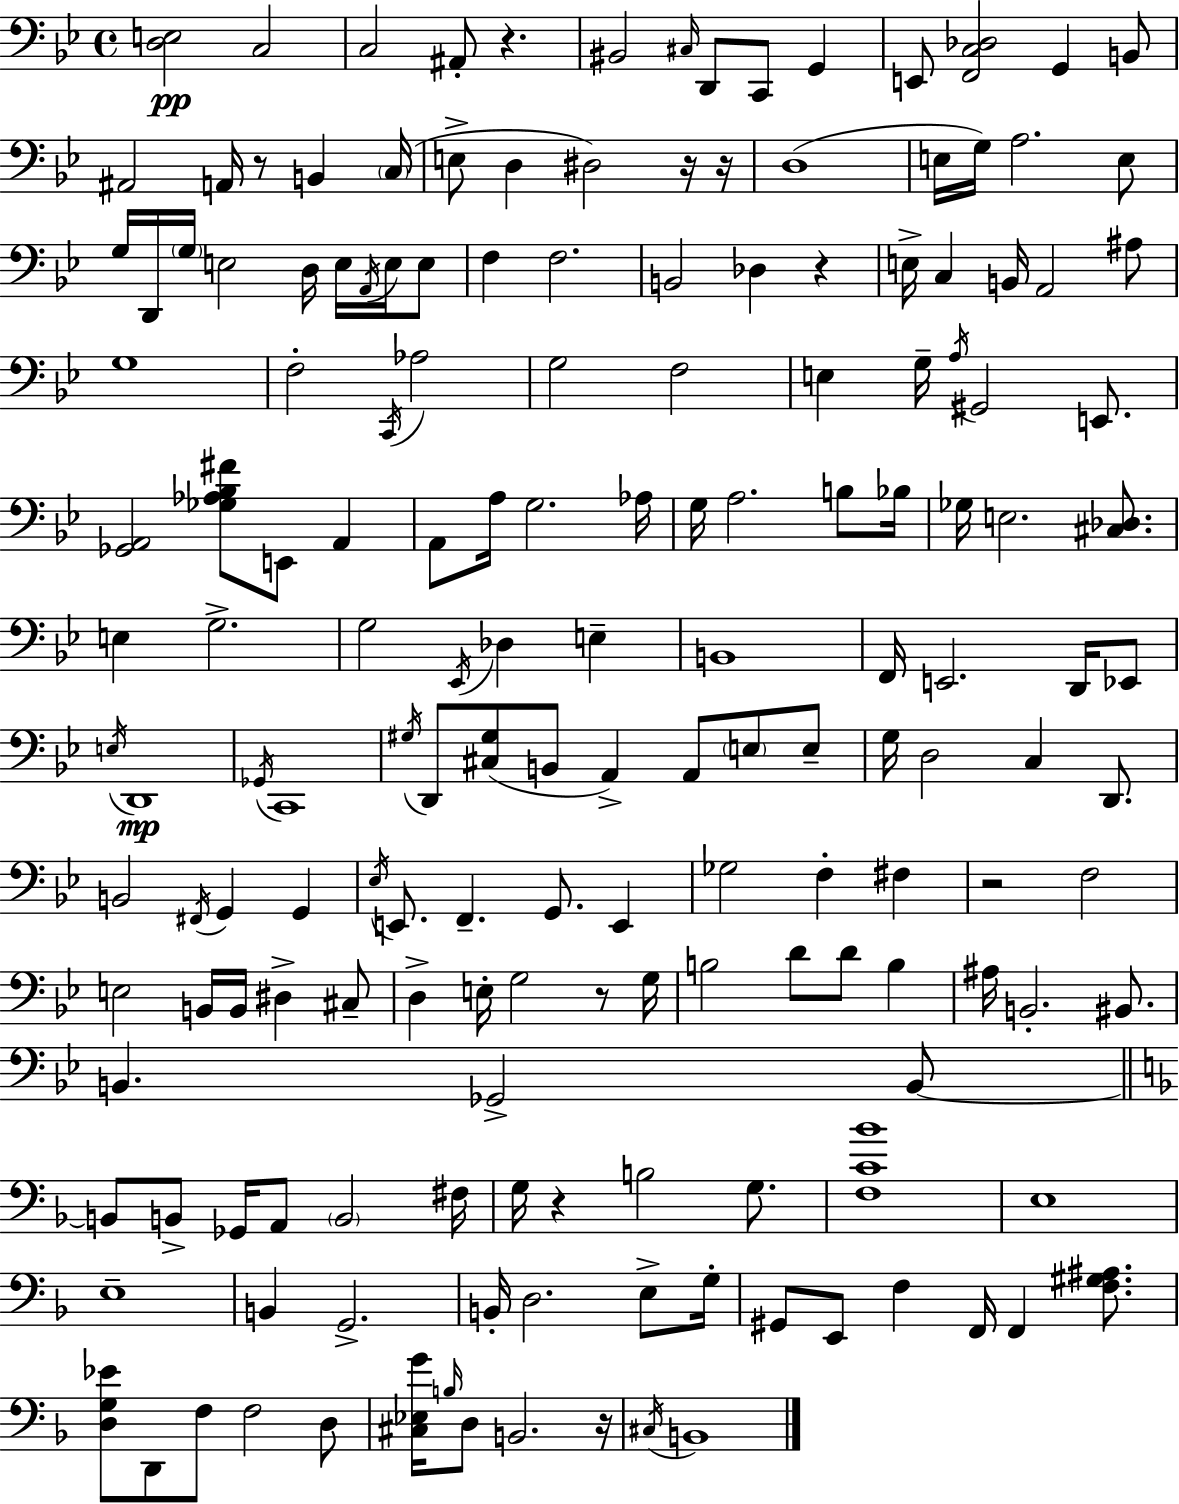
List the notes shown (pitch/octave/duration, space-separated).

[D3,E3]/h C3/h C3/h A#2/e R/q. B#2/h {C#3/s} D2/e C2/e G2/q E2/e [F2,C3,Db3]/h G2/q B2/e A#2/h A2/s R/e B2/q C3/s E3/e D3/q D#3/h R/s R/s D3/w E3/s G3/s A3/h. E3/e G3/s D2/s G3/s E3/h D3/s E3/s {A2/s} E3/s E3/e F3/q F3/h. B2/h Db3/q R/q E3/s C3/q B2/s A2/h A#3/e G3/w F3/h {C2/s} Ab3/h G3/h F3/h E3/q G3/s {A3/s} G#2/h E2/e. [Gb2,A2]/h [Gb3,Ab3,Bb3,F#4]/e E2/e A2/q A2/e A3/s G3/h. Ab3/s G3/s A3/h. B3/e Bb3/s Gb3/s E3/h. [C#3,Db3]/e. E3/q G3/h. G3/h {Eb2/s} Db3/q E3/q B2/w F2/s E2/h. D2/s Eb2/e {E3/s} D2/w {Gb2/s} C2/w {G#3/s} D2/e [C#3,G#3]/e B2/e A2/q A2/e E3/e E3/e G3/s D3/h C3/q D2/e. B2/h {F#2/s} G2/q G2/q {Eb3/s} E2/e. F2/q. G2/e. E2/q Gb3/h F3/q F#3/q R/h F3/h E3/h B2/s B2/s D#3/q C#3/e D3/q E3/s G3/h R/e G3/s B3/h D4/e D4/e B3/q A#3/s B2/h. B#2/e. B2/q. Gb2/h B2/e B2/e B2/e Gb2/s A2/e B2/h F#3/s G3/s R/q B3/h G3/e. [F3,C4,Bb4]/w E3/w E3/w B2/q G2/h. B2/s D3/h. E3/e G3/s G#2/e E2/e F3/q F2/s F2/q [F3,G#3,A#3]/e. [D3,G3,Eb4]/e D2/e F3/e F3/h D3/e [C#3,Eb3,G4]/s {B3/s} D3/e B2/h. R/s {C#3/s} B2/w